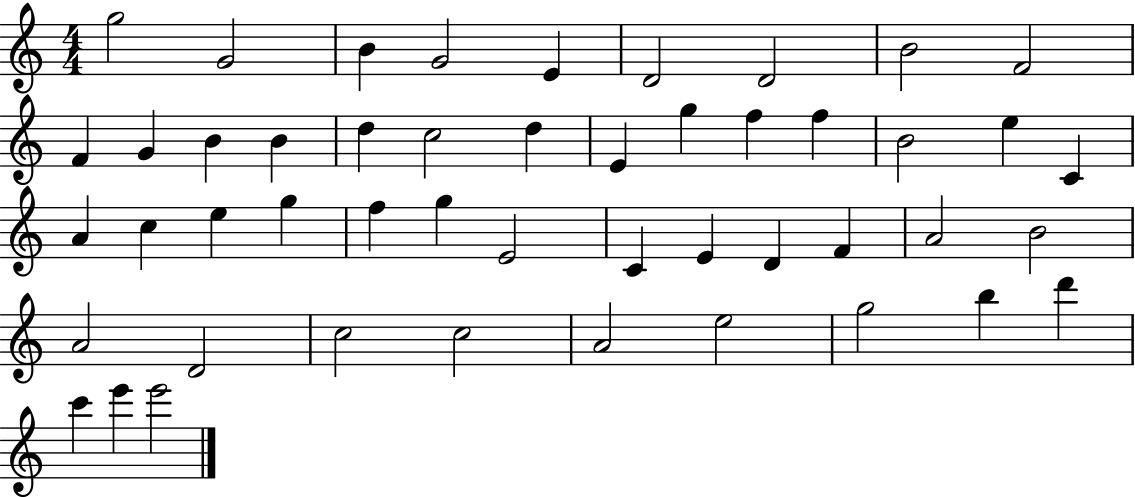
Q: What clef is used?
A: treble